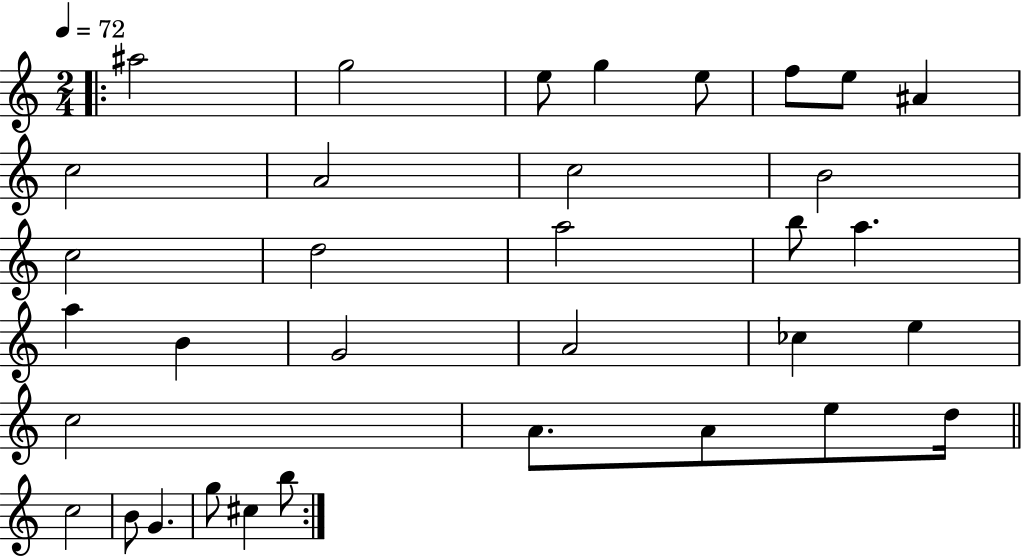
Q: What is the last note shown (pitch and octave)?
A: B5